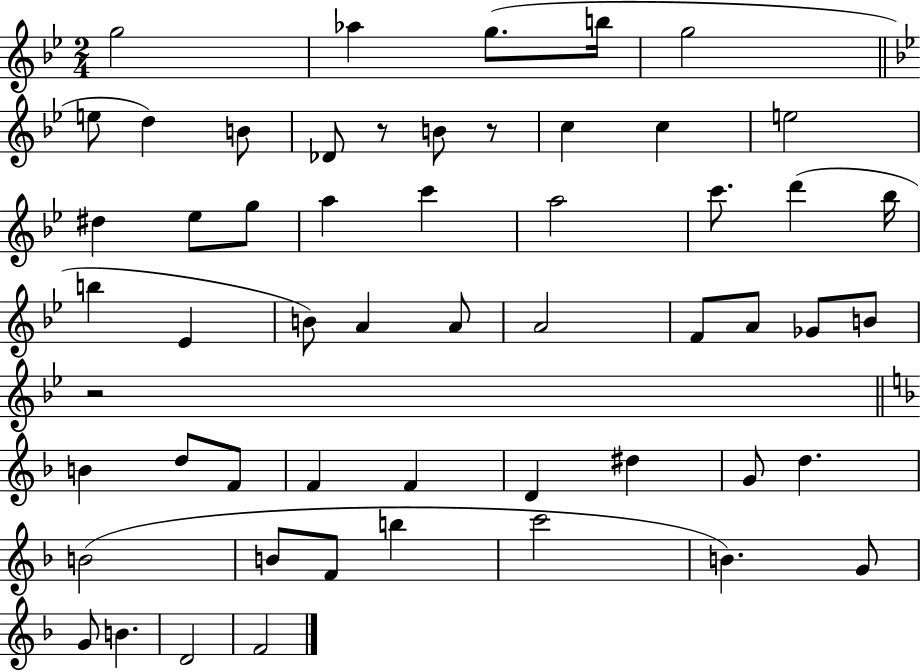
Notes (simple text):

G5/h Ab5/q G5/e. B5/s G5/h E5/e D5/q B4/e Db4/e R/e B4/e R/e C5/q C5/q E5/h D#5/q Eb5/e G5/e A5/q C6/q A5/h C6/e. D6/q Bb5/s B5/q Eb4/q B4/e A4/q A4/e A4/h F4/e A4/e Gb4/e B4/e R/h B4/q D5/e F4/e F4/q F4/q D4/q D#5/q G4/e D5/q. B4/h B4/e F4/e B5/q C6/h B4/q. G4/e G4/e B4/q. D4/h F4/h